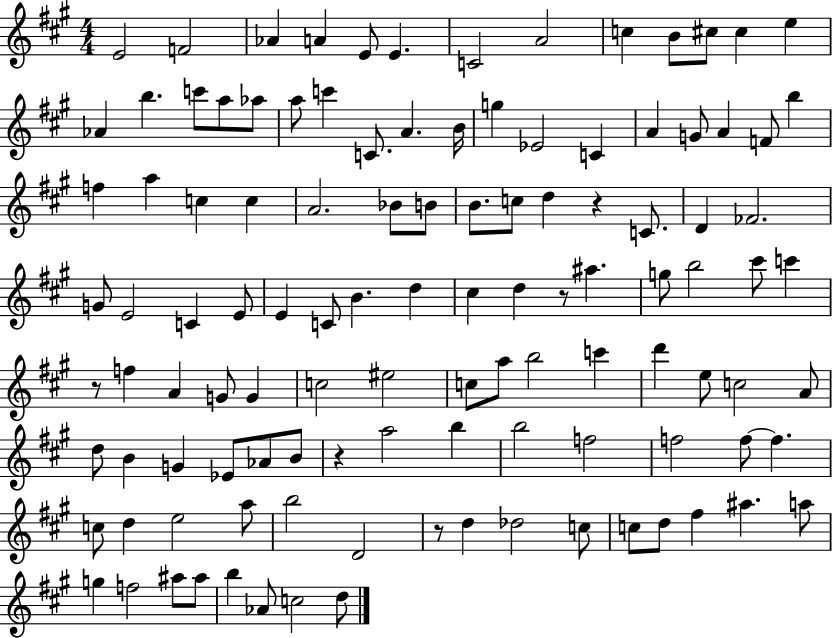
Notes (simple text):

E4/h F4/h Ab4/q A4/q E4/e E4/q. C4/h A4/h C5/q B4/e C#5/e C#5/q E5/q Ab4/q B5/q. C6/e A5/e Ab5/e A5/e C6/q C4/e. A4/q. B4/s G5/q Eb4/h C4/q A4/q G4/e A4/q F4/e B5/q F5/q A5/q C5/q C5/q A4/h. Bb4/e B4/e B4/e. C5/e D5/q R/q C4/e. D4/q Fb4/h. G4/e E4/h C4/q E4/e E4/q C4/e B4/q. D5/q C#5/q D5/q R/e A#5/q. G5/e B5/h C#6/e C6/q R/e F5/q A4/q G4/e G4/q C5/h E#5/h C5/e A5/e B5/h C6/q D6/q E5/e C5/h A4/e D5/e B4/q G4/q Eb4/e Ab4/e B4/e R/q A5/h B5/q B5/h F5/h F5/h F5/e F5/q. C5/e D5/q E5/h A5/e B5/h D4/h R/e D5/q Db5/h C5/e C5/e D5/e F#5/q A#5/q. A5/e G5/q F5/h A#5/e A#5/e B5/q Ab4/e C5/h D5/e